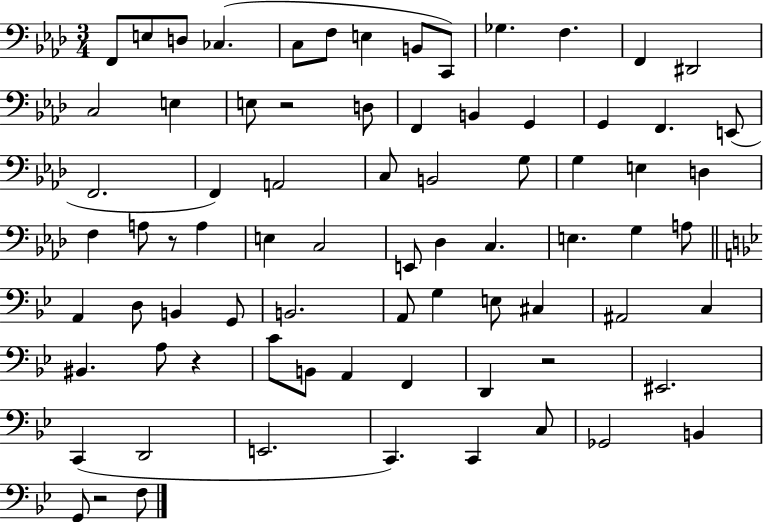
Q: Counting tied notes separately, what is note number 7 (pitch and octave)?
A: E3